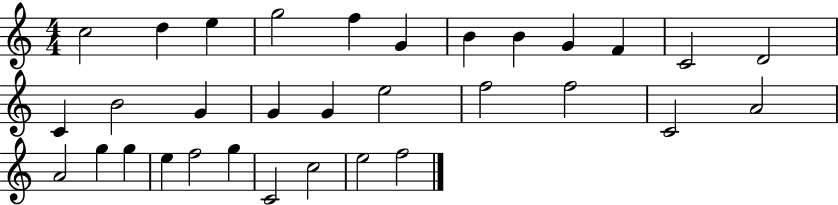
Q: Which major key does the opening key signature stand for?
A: C major